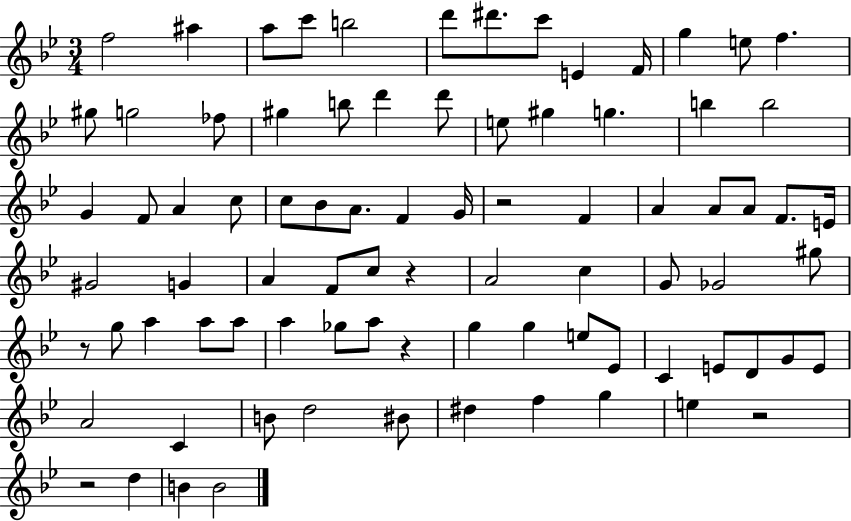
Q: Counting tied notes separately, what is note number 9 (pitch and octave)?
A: E4